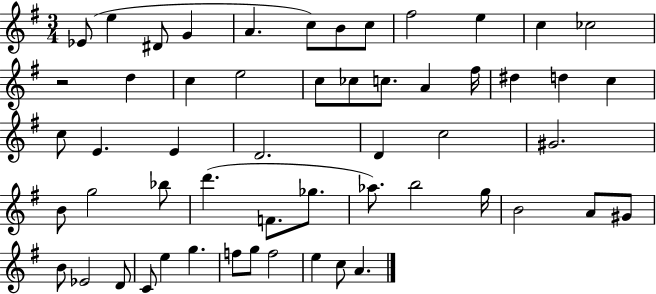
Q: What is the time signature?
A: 3/4